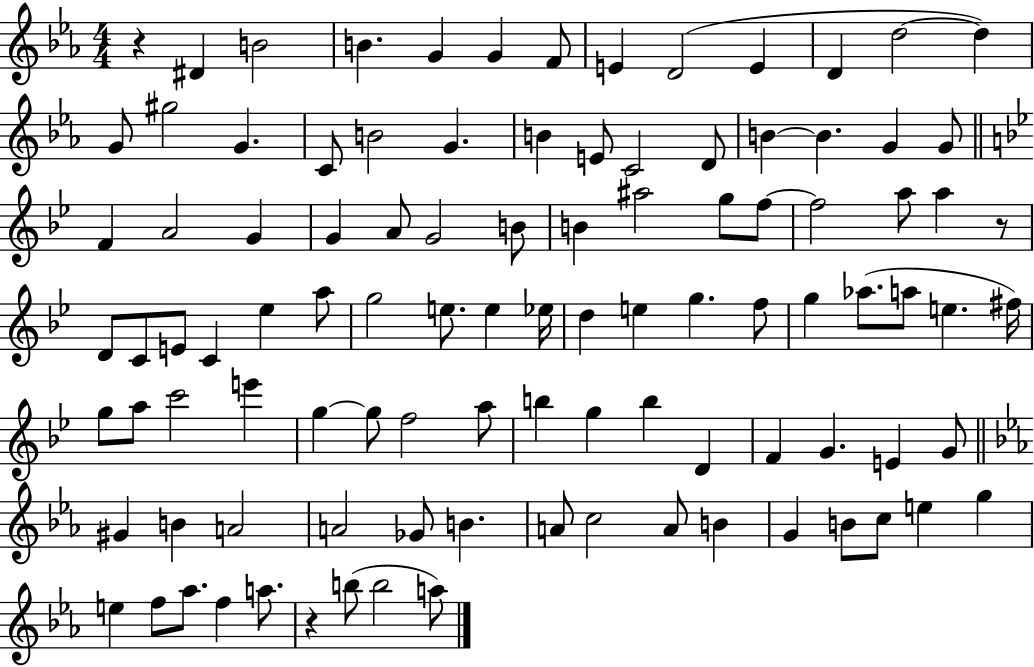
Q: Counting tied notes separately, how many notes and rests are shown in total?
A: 101